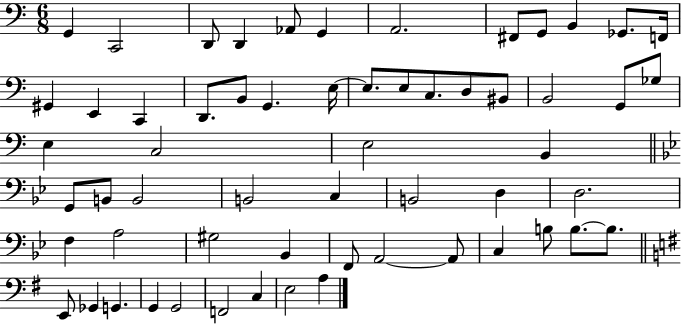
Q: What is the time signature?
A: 6/8